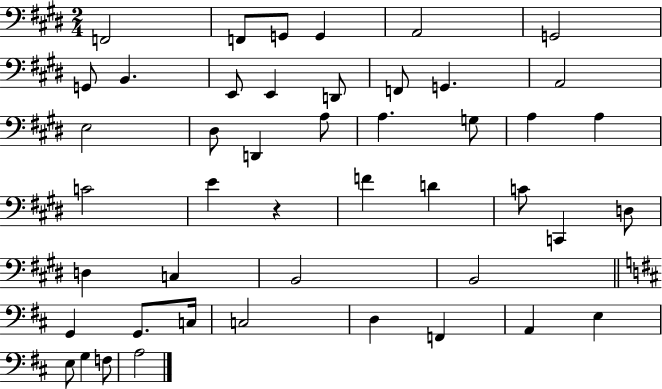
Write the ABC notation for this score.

X:1
T:
M:2/4
L:1/8
K:E clef=bass
=F,,4 | =F,, =G,, =G,,2 | A,,4 | =G,,4 |
=G,, B,,3 | E,, E,,2 =D,, | =F,, =G,,3 | A,,4 |
E,4 | D, =D,,2 A, | A,3 =G, | A,2 A,2 |
=C4 | E2 z2 | =F2 =D2 | =C =C,,2 =D, |
=D,2 =C,2 | B,,4 | B,,4 ||
K:Bm clef=bass
G,,2 G,,3/2 =C,/2 | =C,4 | D,2 =F,,2 | A,,2 E,2 |
E, G,2 =F, | A,4 |]